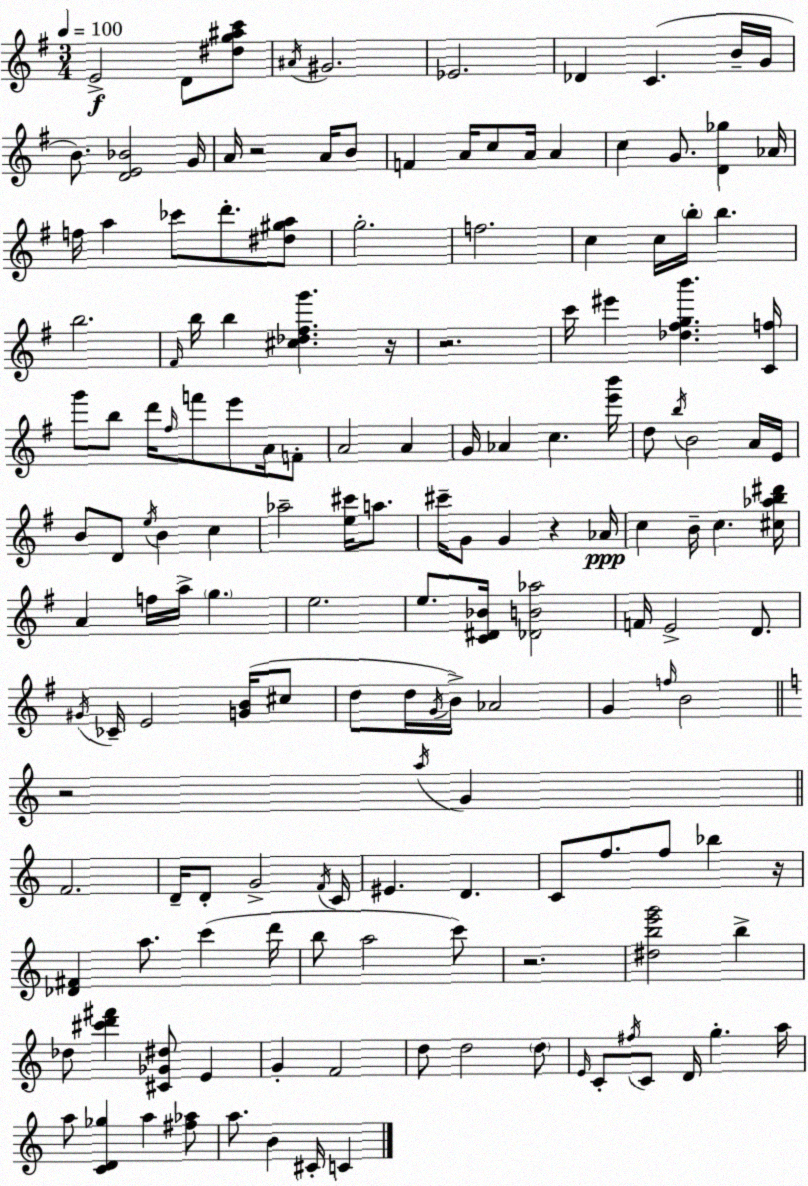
X:1
T:
M:3/4
L:1/8
Q:1/4=100
K:G
!f!!accent!E4 D [^dg^ac'] | {/^A/2} ^G6 | _E6 | _D2 (C3 !tenuto!B/2 G/2 |
B3/2) [DE_B]4 G/2 | A/2 z4 A/2 B | =F2 A/2 c A/2 A2 | c2 G3/2 [D_g]2 _A/2 |
=f/2 a2 _c' .d'3/2 [^d^ga] | .g6 | =f6 | c2 c/2 .b/2 b3 |
b6 | {F/2} b/2 b2 [^c_dfg']3 z/2 | z6 | c'/2 ^e'2 [_dfgb']3 [C=f]/2 |
g' b d'/2 {f/2} =f' e' A/2 .=F | A4 A2 | G/2 _A2 c3 [e'b']/2 | d {/b/2} B4 A/2 E/2 |
B D {/e/2} B2 c2 | !tenuto!_a4 [e^c']/2 =a3/2 | !tenuto!^c'/2 G G2 z2 !ppp!_A/2 | c2 !tenuto!B/2 c3 [^c_ab^d']/2 |
A2 =f/2 !accent!a/2 g3 | e6 | e3/2 [C^D_B]/2 [_D=B_a]4 | =F/2 !accent!E4 D3/2 |
{/^G/2} !tenuto!_C/2 E4 ([=GB]/2 ^c | d d/2 {/G/2} !accent!B/2) _A4 | G2 {=f/2} B4 ||
K:Am
z4 {/a/2} G2 ||
K:C
F6 | !tenuto!D/2 .D !accent!G4 {/F/2} C/2 | ^E3 D3 | C f3/2 f _b2 z/2 |
[_D^F]2 a3/2 (c'2 =d'/2 | b a4 c') | z6 | [^dbe'g']4 !accent!b2 |
_d [^c'=d'^f']2 [^C_G^d] E2 | .G2 F4 | d d4 d | {E/2} .C {/^f/2} C D/2 .g3 a/2 |
a [CD_g]2 a2 [^f_a] | a3/2 B2 .^C/2 =C2 |]